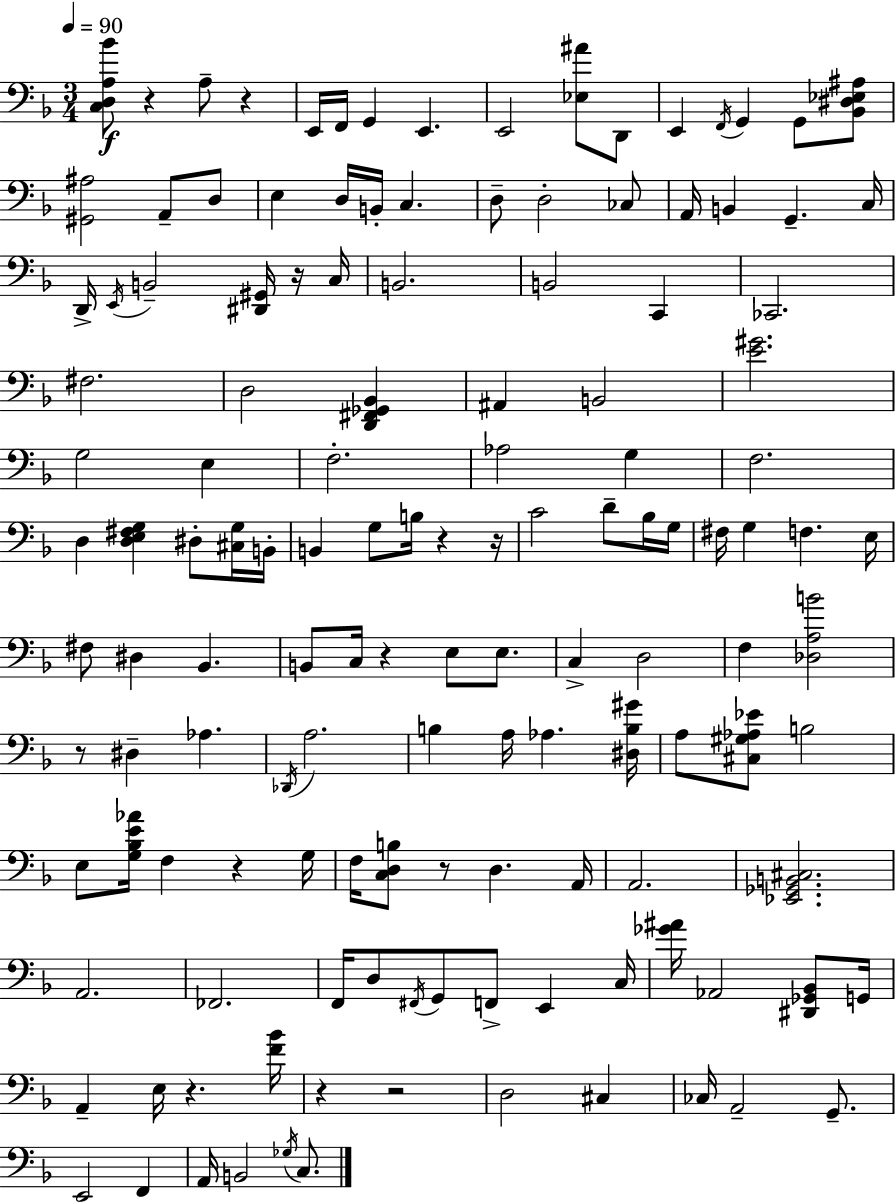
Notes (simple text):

[C3,D3,A3,Bb4]/e R/q A3/e R/q E2/s F2/s G2/q E2/q. E2/h [Eb3,A#4]/e D2/e E2/q {F2/s} G2/q G2/e [Bb2,D#3,Eb3,A#3]/e [G#2,A#3]/h A2/e D3/e E3/q D3/s B2/s C3/q. D3/e D3/h Cb3/e A2/s B2/q G2/q. C3/s D2/s {E2/s} B2/h [D#2,G#2]/s R/s C3/s B2/h. B2/h C2/q Cb2/h. F#3/h. D3/h [D2,F#2,Gb2,Bb2]/q A#2/q B2/h [E4,G#4]/h. G3/h E3/q F3/h. Ab3/h G3/q F3/h. D3/q [D3,E3,F#3,G3]/q D#3/e [C#3,G3]/s B2/s B2/q G3/e B3/s R/q R/s C4/h D4/e Bb3/s G3/s F#3/s G3/q F3/q. E3/s F#3/e D#3/q Bb2/q. B2/e C3/s R/q E3/e E3/e. C3/q D3/h F3/q [Db3,A3,B4]/h R/e D#3/q Ab3/q. {Db2/s} A3/h. B3/q A3/s Ab3/q. [D#3,B3,G#4]/s A3/e [C#3,G#3,Ab3,Eb4]/e B3/h E3/e [G3,Bb3,E4,Ab4]/s F3/q R/q G3/s F3/s [C3,D3,B3]/e R/e D3/q. A2/s A2/h. [Eb2,Gb2,B2,C#3]/h. A2/h. Fb2/h. F2/s D3/e {F#2/s} G2/e F2/e E2/q C3/s [Gb4,A#4]/s Ab2/h [D#2,Gb2,Bb2]/e G2/s A2/q E3/s R/q. [F4,Bb4]/s R/q R/h D3/h C#3/q Cb3/s A2/h G2/e. E2/h F2/q A2/s B2/h {Gb3/s} C3/e.